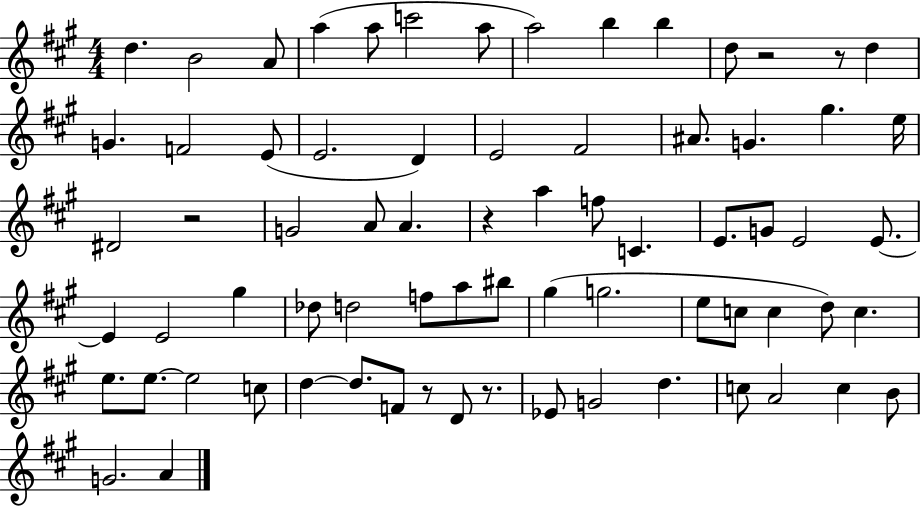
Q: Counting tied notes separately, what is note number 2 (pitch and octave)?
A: B4